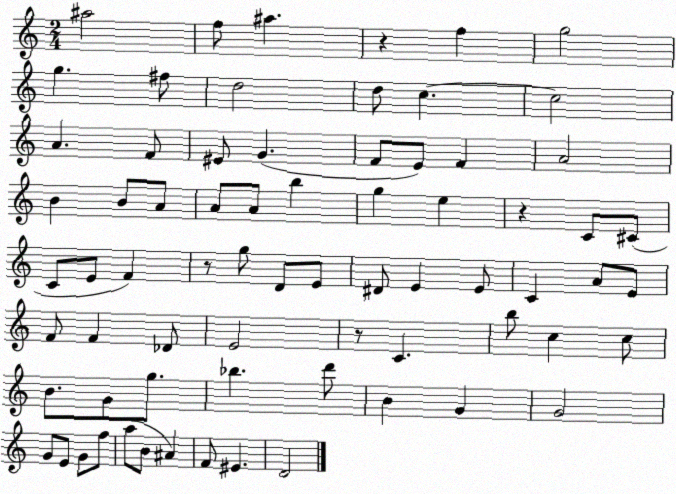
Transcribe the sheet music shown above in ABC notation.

X:1
T:
M:2/4
L:1/8
K:C
^a4 | f ^a3 | z2 f2 | g4 |
g3 ^f | d4 | d c3- | c4 |
A3 F | ^E (G3 | F E) F2 | A4 |
B2 B A | A A b2 | g2 e2 | z2 C (^C |
C E F2) | z g D E | ^D E2 E | C2 A E |
F F2 _D | E4 | z C3 | b c2 c |
B3/2 G g3/2 | _b3 d' | B2 G2 | G4 |
G E G f | (a B ^A2) | F ^E3 | D4 |]